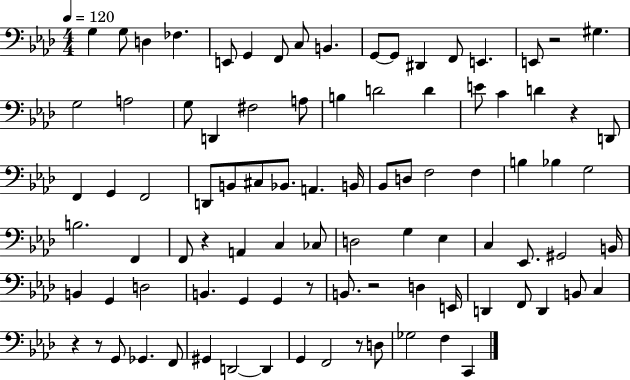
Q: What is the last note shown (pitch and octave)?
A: C2